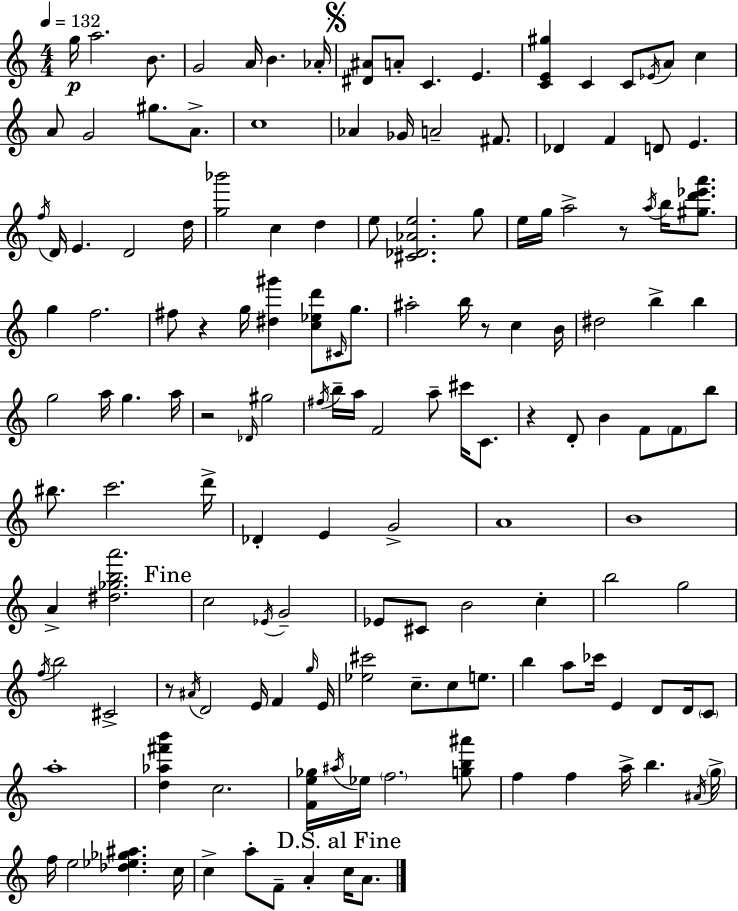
G5/s A5/h. B4/e. G4/h A4/s B4/q. Ab4/s [D#4,A#4]/e A4/e C4/q. E4/q. [C4,E4,G#5]/q C4/q C4/e {Eb4/s} A4/e C5/q A4/e G4/h G#5/e. A4/e. C5/w Ab4/q Gb4/s A4/h F#4/e. Db4/q F4/q D4/e E4/q. {F5/s} D4/s E4/q. D4/h D5/s [G5,Bb6]/h C5/q D5/q E5/e [C#4,Db4,Ab4,E5]/h. G5/e E5/s G5/s A5/h R/e {A5/s} B5/s [G#5,D6,Eb6,A6]/e. G5/q F5/h. F#5/e R/q G5/s [D#5,G#6]/q [C5,Eb5,D6]/e {C#4/s} G5/e. A#5/h B5/s R/e C5/q B4/s D#5/h B5/q B5/q G5/h A5/s G5/q. A5/s R/h {Db4/s} G#5/h {F#5/s} B5/s A5/s F4/h A5/e C#6/s C4/e. R/q D4/e B4/q F4/e F4/e B5/e B#5/e. C6/h. D6/s Db4/q E4/q G4/h A4/w B4/w A4/q [D#5,Gb5,B5,A6]/h. C5/h {Eb4/s} G4/h Eb4/e C#4/e B4/h C5/q B5/h G5/h {F5/s} B5/h C#4/h R/e {A#4/s} D4/h E4/s F4/q {G5/s} E4/s [Eb5,C#6]/h C5/e. C5/e E5/e. B5/q A5/e Cb6/s E4/q D4/e D4/s C4/e A5/w [D5,Ab5,F#6,B6]/q C5/h. [F4,E5,Gb5]/s {A#5/s} Eb5/s F5/h. [G5,B5,A#6]/e F5/q F5/q A5/s B5/q. {A#4/s} G5/s F5/s E5/h [Db5,Eb5,Gb5,A#5]/q. C5/s C5/q A5/e F4/e A4/q C5/s A4/e.